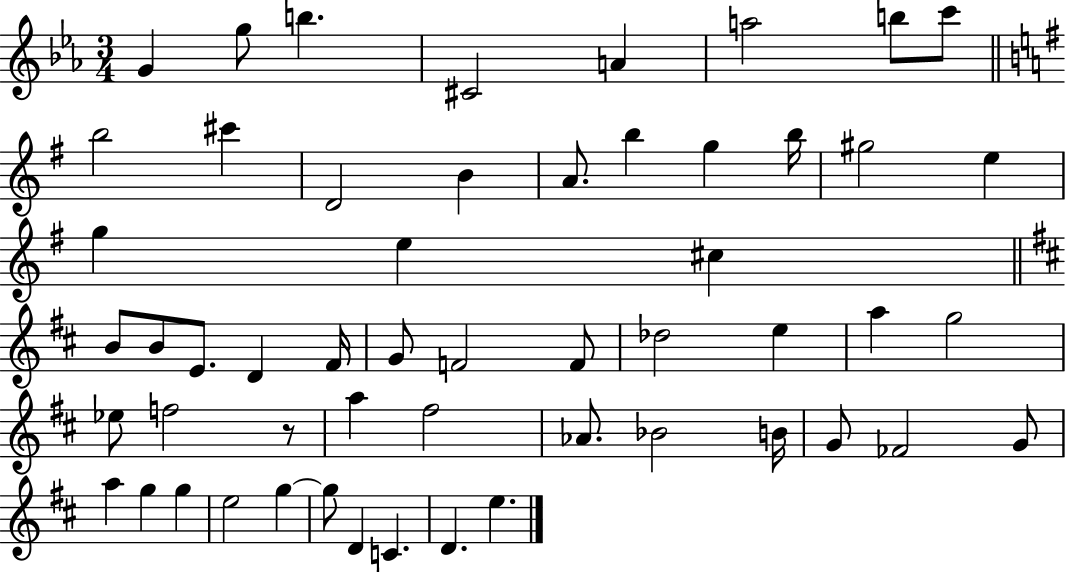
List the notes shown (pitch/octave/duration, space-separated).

G4/q G5/e B5/q. C#4/h A4/q A5/h B5/e C6/e B5/h C#6/q D4/h B4/q A4/e. B5/q G5/q B5/s G#5/h E5/q G5/q E5/q C#5/q B4/e B4/e E4/e. D4/q F#4/s G4/e F4/h F4/e Db5/h E5/q A5/q G5/h Eb5/e F5/h R/e A5/q F#5/h Ab4/e. Bb4/h B4/s G4/e Fb4/h G4/e A5/q G5/q G5/q E5/h G5/q G5/e D4/q C4/q. D4/q. E5/q.